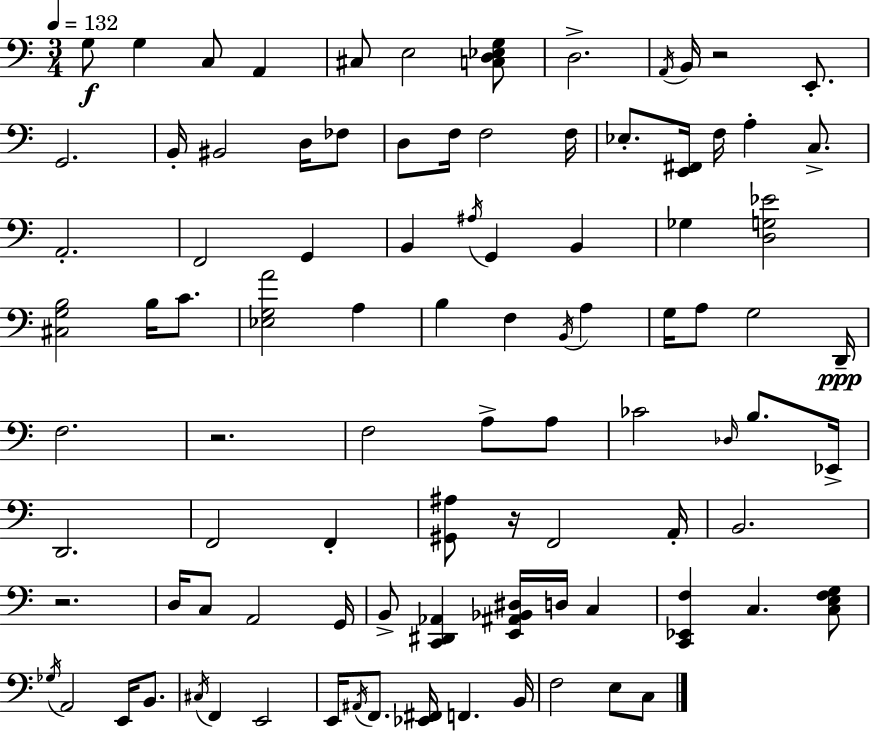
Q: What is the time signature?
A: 3/4